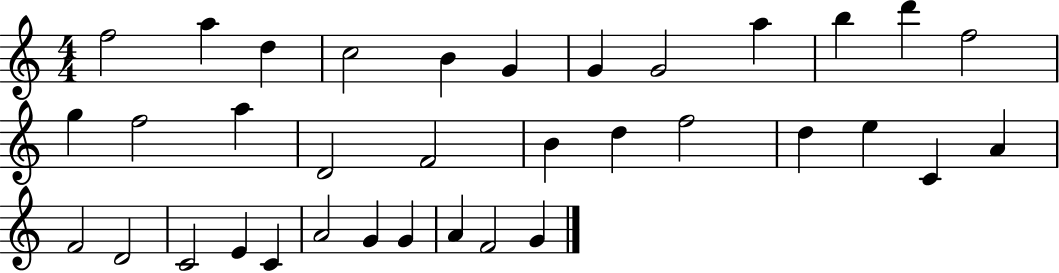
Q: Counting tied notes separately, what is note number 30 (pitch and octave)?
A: A4